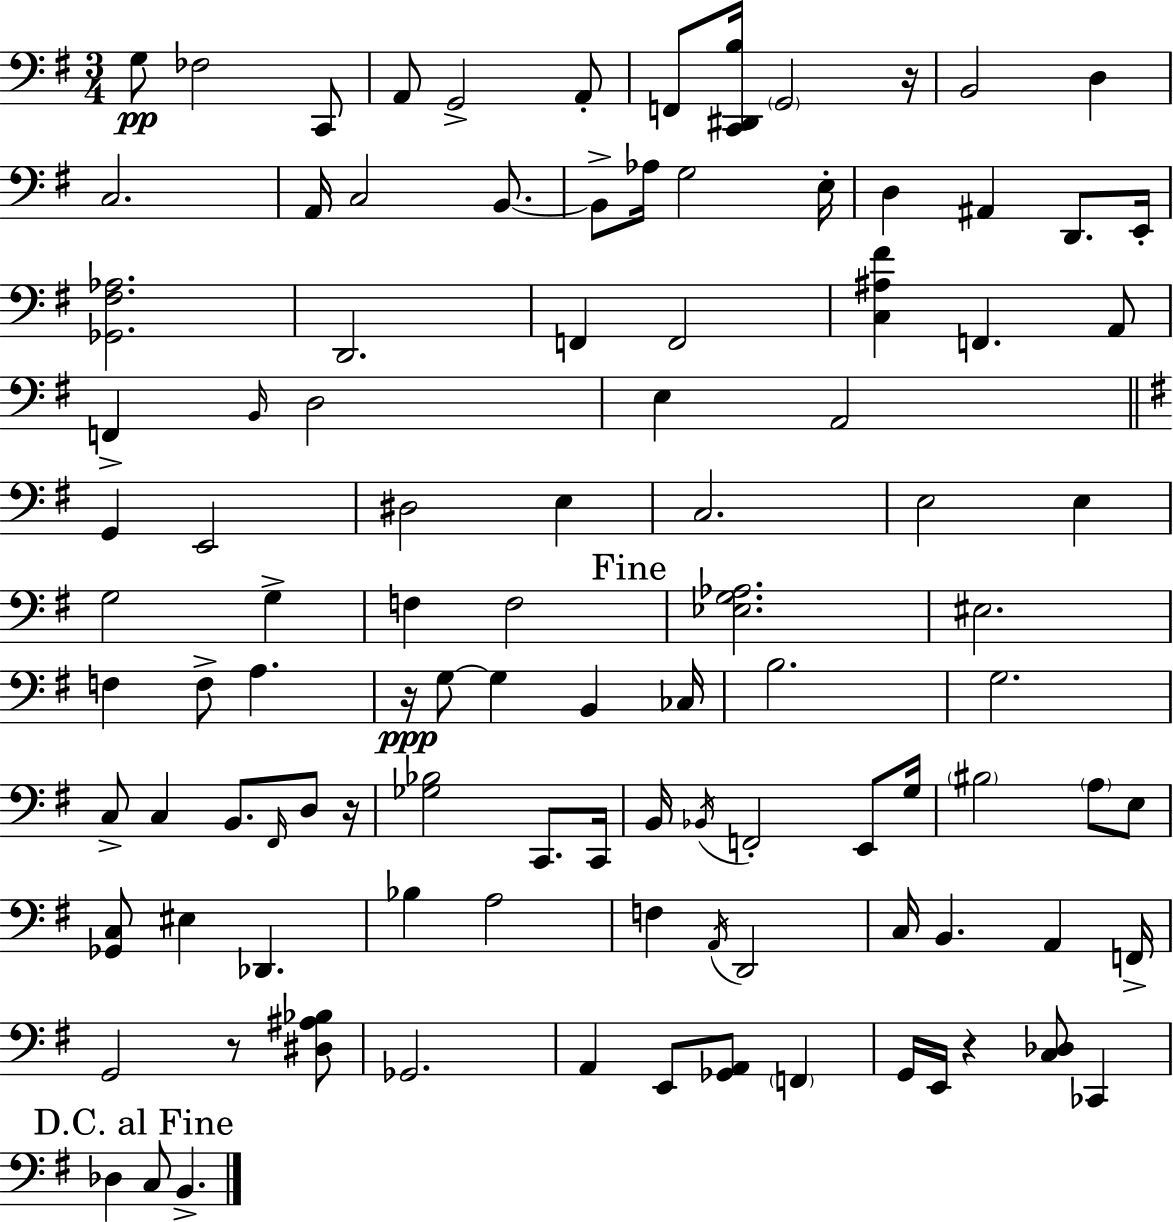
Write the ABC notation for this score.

X:1
T:
M:3/4
L:1/8
K:Em clef=bass
!pp!G, _F,4 C,, | A,, !accent!G,,4 .A,, | =F,, [C,,^D,,B,]/2 G,,4 z/2 | B,,4 D,2 |
C,6 | A,,/2 C,4 B,,3/2- | !accent!B,, _A,/2 G,4 .E,/2 | D,2 ^A,,2 D,,3/2 .E,,/2 |
[_G,,F,_A,]6 | D,,6 | =F,,2 =F,,4 | [C,^A,F]2 =F,,3 =A,, |
!accent!=F,,2 {B,,/2} D,4 | E,2 A,,4 ||
K:Em clef=bass
G,,2 E,,4 | ^D,4 E,2 | C,6 | E,4 E,2 |
G,4 !accent!G,2 | =F,2 =F,4 "^Fine"| [_E,G,_A,]6 | ^E,6 |
=F,2 !accent!=F, A,3 | !ppp!z/2 G,- G,2 B,,2 _C,/2 | B,6 | G,6 |
!accent!C, C,2 B,,3/2 {F,,/2} D, z/2 | [_G,_B,]4 C,,3/2 C,,/2 | B,,/2 {/_B,,/2} .=F,,4 E,, G,/2 | ^B,4 A, E, |
[_G,,C,] ^E,2 _D,,3 | _B,2 A,4 | =F,2 {/A,,/2} D,,4 | C,/2 B,,3 A,,2 !accent!=F,,/2 |
G,,4 z [^D,^A,_B,] | _G,,6 | A,,2 E,, [_G,,A,,] =F,,2 | G,,/2 E,,/2 z2 [C,_D,] _C,,2 |
_D,2 C, !accent!B,,3 "^D.C. al Fine"|]